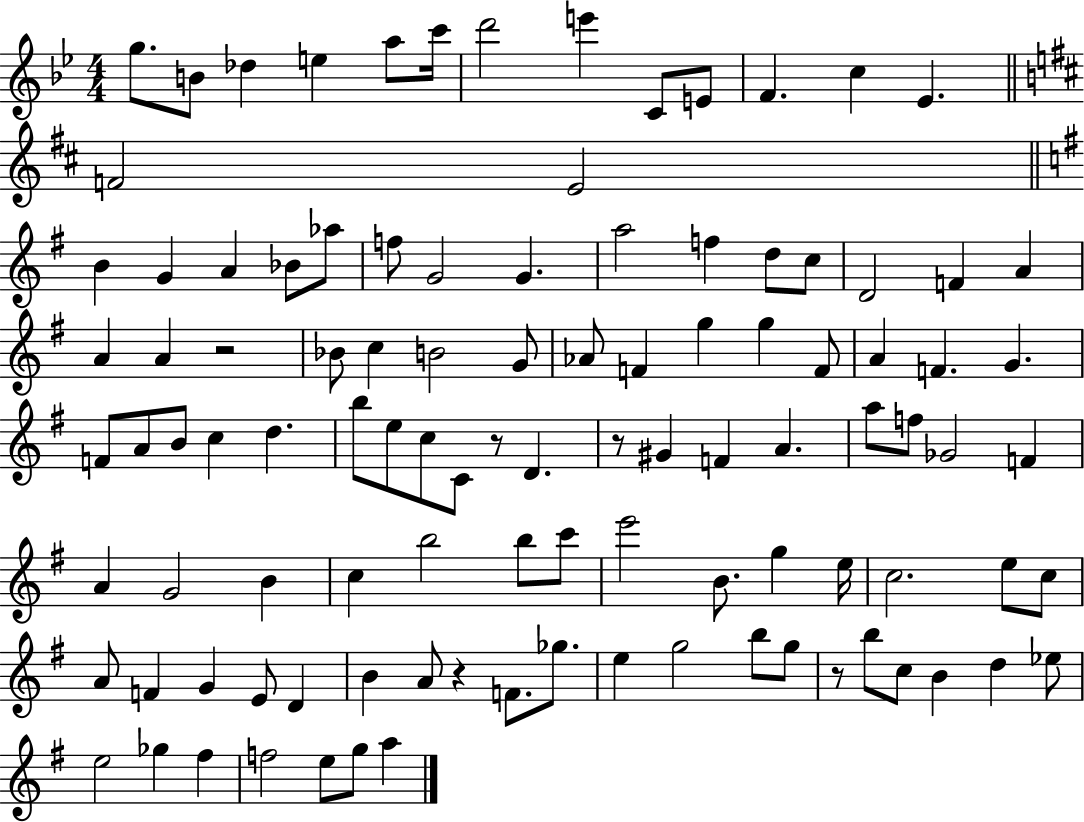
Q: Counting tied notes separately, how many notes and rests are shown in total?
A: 105